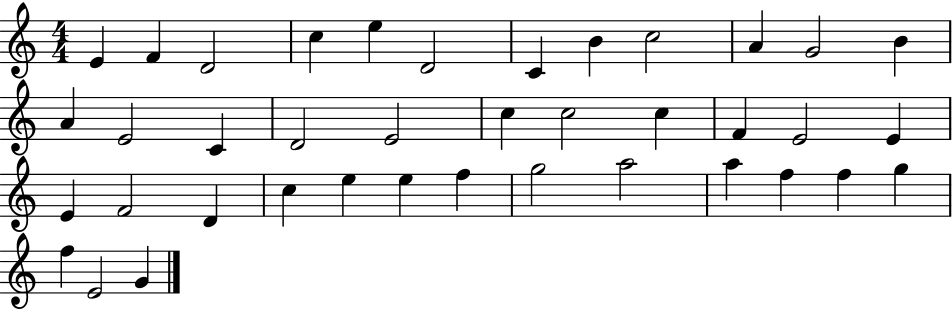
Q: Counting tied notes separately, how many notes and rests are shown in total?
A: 39